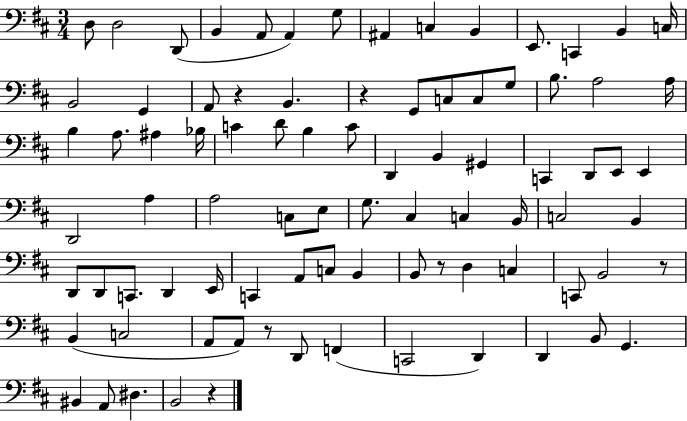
{
  \clef bass
  \numericTimeSignature
  \time 3/4
  \key d \major
  d8 d2 d,8( | b,4 a,8 a,4) g8 | ais,4 c4 b,4 | e,8. c,4 b,4 c16 | \break b,2 g,4 | a,8 r4 b,4. | r4 g,8 c8 c8 g8 | b8. a2 a16 | \break b4 a8. ais4 bes16 | c'4 d'8 b4 c'8 | d,4 b,4 gis,4 | c,4 d,8 e,8 e,4 | \break d,2 a4 | a2 c8 e8 | g8. cis4 c4 b,16 | c2 b,4 | \break d,8 d,8 c,8. d,4 e,16 | c,4 a,8 c8 b,4 | b,8 r8 d4 c4 | c,8 b,2 r8 | \break b,4( c2 | a,8 a,8) r8 d,8 f,4( | c,2 d,4) | d,4 b,8 g,4. | \break bis,4 a,8 dis4. | b,2 r4 | \bar "|."
}